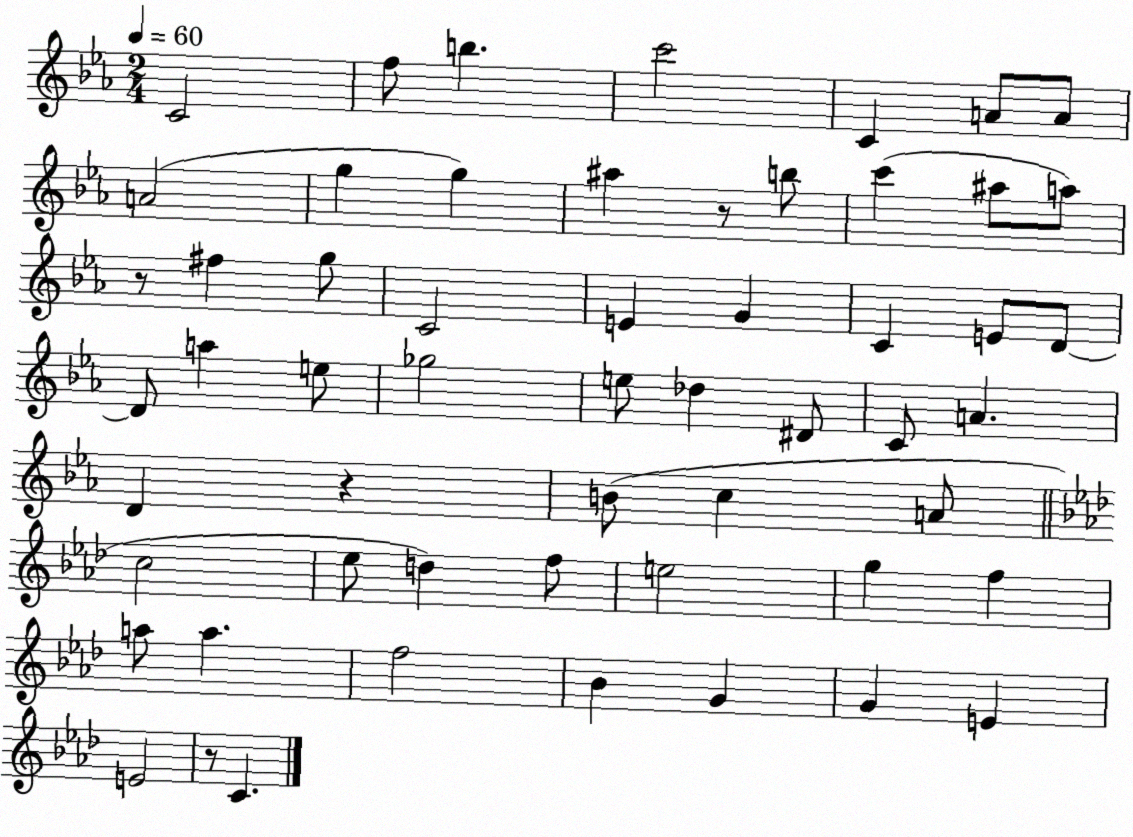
X:1
T:
M:2/4
L:1/8
Q:1/4=60
K:Eb
C4 | f =b3 | c'4 | C2 =A =A |
(=A4 | g2 g2) | ^a2 z =b | (c'2 ^a =a) |
z ^f2 g | C4 | =E2 G2 | C2 =E D- |
D =a2 =e | _g4 | =e _d2 ^D | C =A3 |
D2 z2 | (=B c2 =A ||
K:Fm
c4 | e =d2) f | =e4 | g2 f2 |
=a =a3 | f4 | B2 G2 | G2 =E2 |
=E4 | z C3 |]